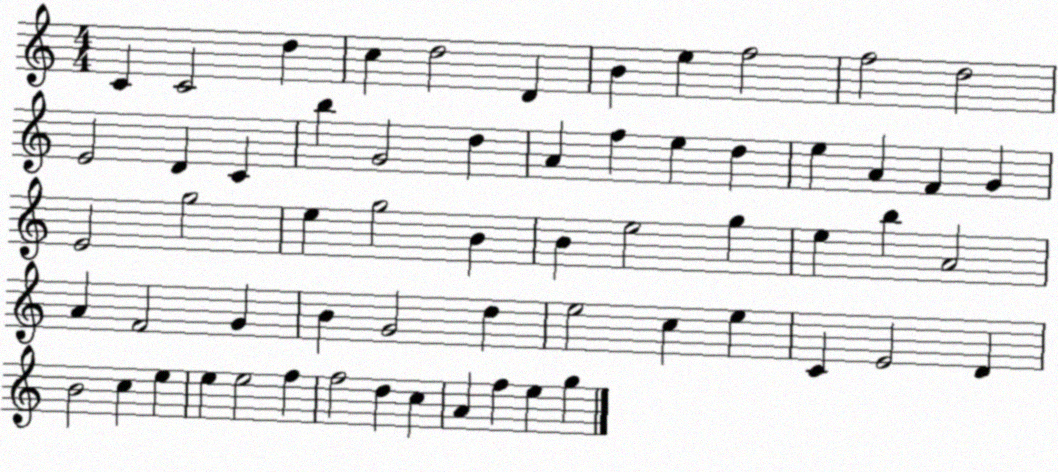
X:1
T:
M:4/4
L:1/8
K:C
C2 C4 d2 | c2 d4 D2 | B2 e2 f4 | f4 d4 |
E4 D2 C2 | b2 G4 d2 | A2 f2 e2 d2 | e2 A2 F2 G2 |
E4 g4 | e2 g4 B2 | B2 e4 g2 | e2 b2 A4 |
A2 F4 G2 | B2 G4 d2 | e4 c2 e2 | C2 E4 D2 |
B4 c2 e2 | e2 e4 f2 | f4 d2 c2 | A2 f2 e2 g2 |]